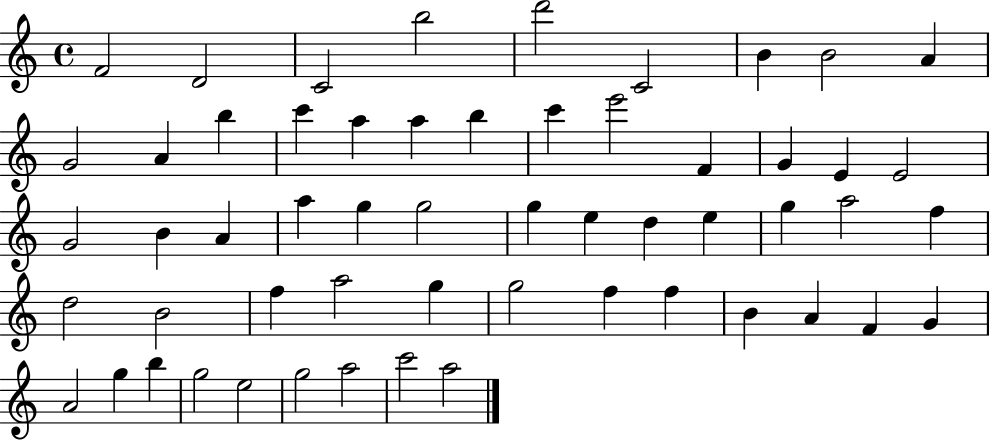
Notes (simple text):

F4/h D4/h C4/h B5/h D6/h C4/h B4/q B4/h A4/q G4/h A4/q B5/q C6/q A5/q A5/q B5/q C6/q E6/h F4/q G4/q E4/q E4/h G4/h B4/q A4/q A5/q G5/q G5/h G5/q E5/q D5/q E5/q G5/q A5/h F5/q D5/h B4/h F5/q A5/h G5/q G5/h F5/q F5/q B4/q A4/q F4/q G4/q A4/h G5/q B5/q G5/h E5/h G5/h A5/h C6/h A5/h